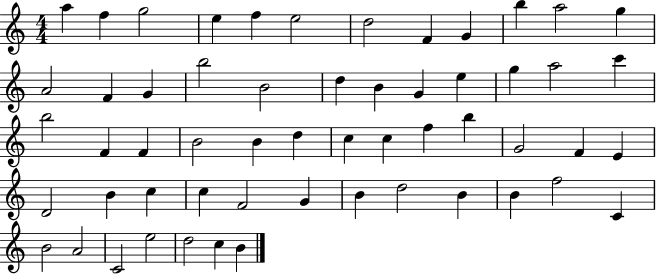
A5/q F5/q G5/h E5/q F5/q E5/h D5/h F4/q G4/q B5/q A5/h G5/q A4/h F4/q G4/q B5/h B4/h D5/q B4/q G4/q E5/q G5/q A5/h C6/q B5/h F4/q F4/q B4/h B4/q D5/q C5/q C5/q F5/q B5/q G4/h F4/q E4/q D4/h B4/q C5/q C5/q F4/h G4/q B4/q D5/h B4/q B4/q F5/h C4/q B4/h A4/h C4/h E5/h D5/h C5/q B4/q